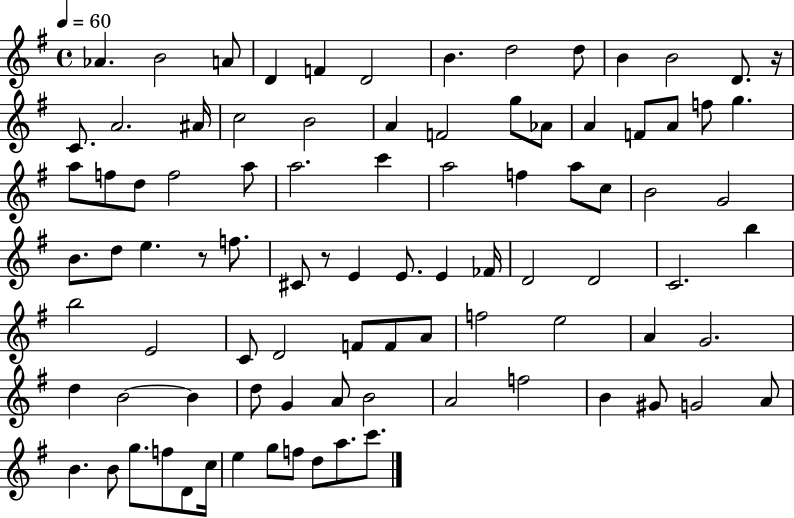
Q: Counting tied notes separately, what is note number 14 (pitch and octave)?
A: A4